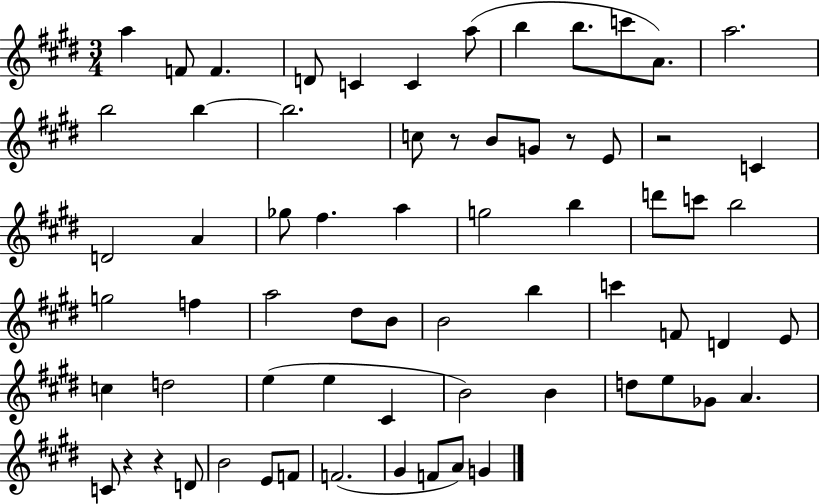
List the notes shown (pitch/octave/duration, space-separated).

A5/q F4/e F4/q. D4/e C4/q C4/q A5/e B5/q B5/e. C6/e A4/e. A5/h. B5/h B5/q B5/h. C5/e R/e B4/e G4/e R/e E4/e R/h C4/q D4/h A4/q Gb5/e F#5/q. A5/q G5/h B5/q D6/e C6/e B5/h G5/h F5/q A5/h D#5/e B4/e B4/h B5/q C6/q F4/e D4/q E4/e C5/q D5/h E5/q E5/q C#4/q B4/h B4/q D5/e E5/e Gb4/e A4/q. C4/e R/q R/q D4/e B4/h E4/e F4/e F4/h. G#4/q F4/e A4/e G4/q